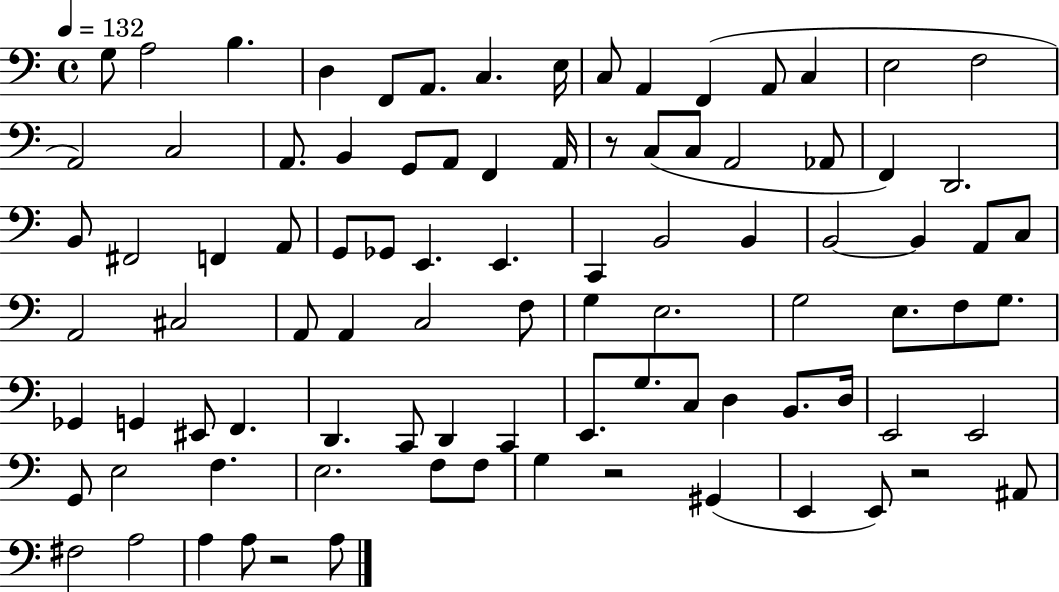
{
  \clef bass
  \time 4/4
  \defaultTimeSignature
  \key c \major
  \tempo 4 = 132
  g8 a2 b4. | d4 f,8 a,8. c4. e16 | c8 a,4 f,4( a,8 c4 | e2 f2 | \break a,2) c2 | a,8. b,4 g,8 a,8 f,4 a,16 | r8 c8( c8 a,2 aes,8 | f,4) d,2. | \break b,8 fis,2 f,4 a,8 | g,8 ges,8 e,4. e,4. | c,4 b,2 b,4 | b,2~ b,4 a,8 c8 | \break a,2 cis2 | a,8 a,4 c2 f8 | g4 e2. | g2 e8. f8 g8. | \break ges,4 g,4 eis,8 f,4. | d,4. c,8 d,4 c,4 | e,8. g8. c8 d4 b,8. d16 | e,2 e,2 | \break g,8 e2 f4. | e2. f8 f8 | g4 r2 gis,4( | e,4 e,8) r2 ais,8 | \break fis2 a2 | a4 a8 r2 a8 | \bar "|."
}